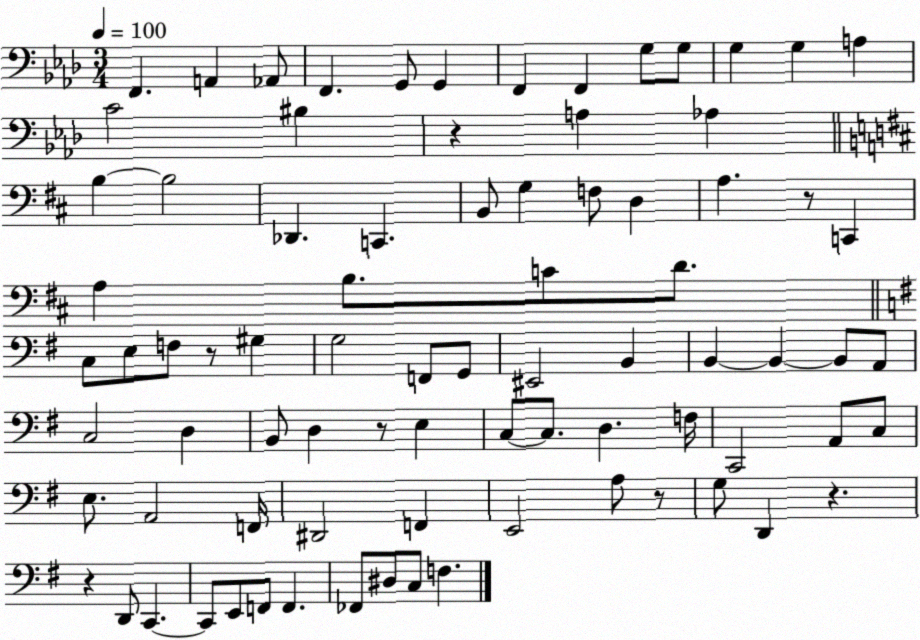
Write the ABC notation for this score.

X:1
T:
M:3/4
L:1/8
Q:1/4=100
K:Ab clef=bass
F,,3 =A,,2 _A,, | F,,3 G,, G,,2 | F,,2 F,,2 G, G, | G,2 G,2 =A,2 |
C4 ^B,2 | z2 =A,2 _A,2 ||
K:D clef=bass
B,2- B,4 | _D,,3 =C,,3 | B,, G,2 =F, D,2 | A,3 z =C,,2 |
A,2 B,3/2 =C D3/2 ||
K:G clef=bass
C, E, =F, z ^G,2 | G,4 =F,, G,, | ^E,,4 B,,2 | B,,2- B,,2- B,, A,, |
C,4 D,2 | B,, D,2 z E,2 | C,- C,3/2 D,3 =F,/2 | C,,4 A,, C, |
E,3/2 A,,4 =F,,/2 | ^D,,4 =F,,2 | E,,4 A, z | G, D,,2 z3 |
z2 D,, C,,3- | C,, E,, =F,, =F,,3 | _F,, ^D, C, =F,3 |]